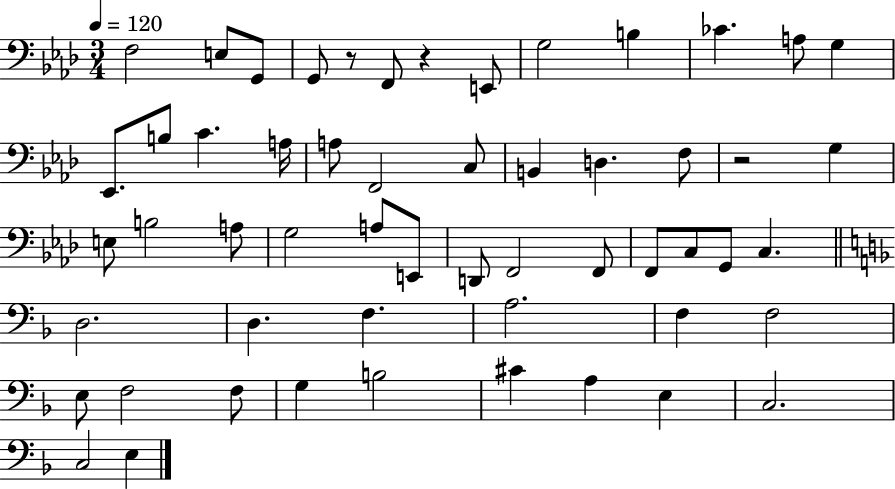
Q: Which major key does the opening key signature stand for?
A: Ab major